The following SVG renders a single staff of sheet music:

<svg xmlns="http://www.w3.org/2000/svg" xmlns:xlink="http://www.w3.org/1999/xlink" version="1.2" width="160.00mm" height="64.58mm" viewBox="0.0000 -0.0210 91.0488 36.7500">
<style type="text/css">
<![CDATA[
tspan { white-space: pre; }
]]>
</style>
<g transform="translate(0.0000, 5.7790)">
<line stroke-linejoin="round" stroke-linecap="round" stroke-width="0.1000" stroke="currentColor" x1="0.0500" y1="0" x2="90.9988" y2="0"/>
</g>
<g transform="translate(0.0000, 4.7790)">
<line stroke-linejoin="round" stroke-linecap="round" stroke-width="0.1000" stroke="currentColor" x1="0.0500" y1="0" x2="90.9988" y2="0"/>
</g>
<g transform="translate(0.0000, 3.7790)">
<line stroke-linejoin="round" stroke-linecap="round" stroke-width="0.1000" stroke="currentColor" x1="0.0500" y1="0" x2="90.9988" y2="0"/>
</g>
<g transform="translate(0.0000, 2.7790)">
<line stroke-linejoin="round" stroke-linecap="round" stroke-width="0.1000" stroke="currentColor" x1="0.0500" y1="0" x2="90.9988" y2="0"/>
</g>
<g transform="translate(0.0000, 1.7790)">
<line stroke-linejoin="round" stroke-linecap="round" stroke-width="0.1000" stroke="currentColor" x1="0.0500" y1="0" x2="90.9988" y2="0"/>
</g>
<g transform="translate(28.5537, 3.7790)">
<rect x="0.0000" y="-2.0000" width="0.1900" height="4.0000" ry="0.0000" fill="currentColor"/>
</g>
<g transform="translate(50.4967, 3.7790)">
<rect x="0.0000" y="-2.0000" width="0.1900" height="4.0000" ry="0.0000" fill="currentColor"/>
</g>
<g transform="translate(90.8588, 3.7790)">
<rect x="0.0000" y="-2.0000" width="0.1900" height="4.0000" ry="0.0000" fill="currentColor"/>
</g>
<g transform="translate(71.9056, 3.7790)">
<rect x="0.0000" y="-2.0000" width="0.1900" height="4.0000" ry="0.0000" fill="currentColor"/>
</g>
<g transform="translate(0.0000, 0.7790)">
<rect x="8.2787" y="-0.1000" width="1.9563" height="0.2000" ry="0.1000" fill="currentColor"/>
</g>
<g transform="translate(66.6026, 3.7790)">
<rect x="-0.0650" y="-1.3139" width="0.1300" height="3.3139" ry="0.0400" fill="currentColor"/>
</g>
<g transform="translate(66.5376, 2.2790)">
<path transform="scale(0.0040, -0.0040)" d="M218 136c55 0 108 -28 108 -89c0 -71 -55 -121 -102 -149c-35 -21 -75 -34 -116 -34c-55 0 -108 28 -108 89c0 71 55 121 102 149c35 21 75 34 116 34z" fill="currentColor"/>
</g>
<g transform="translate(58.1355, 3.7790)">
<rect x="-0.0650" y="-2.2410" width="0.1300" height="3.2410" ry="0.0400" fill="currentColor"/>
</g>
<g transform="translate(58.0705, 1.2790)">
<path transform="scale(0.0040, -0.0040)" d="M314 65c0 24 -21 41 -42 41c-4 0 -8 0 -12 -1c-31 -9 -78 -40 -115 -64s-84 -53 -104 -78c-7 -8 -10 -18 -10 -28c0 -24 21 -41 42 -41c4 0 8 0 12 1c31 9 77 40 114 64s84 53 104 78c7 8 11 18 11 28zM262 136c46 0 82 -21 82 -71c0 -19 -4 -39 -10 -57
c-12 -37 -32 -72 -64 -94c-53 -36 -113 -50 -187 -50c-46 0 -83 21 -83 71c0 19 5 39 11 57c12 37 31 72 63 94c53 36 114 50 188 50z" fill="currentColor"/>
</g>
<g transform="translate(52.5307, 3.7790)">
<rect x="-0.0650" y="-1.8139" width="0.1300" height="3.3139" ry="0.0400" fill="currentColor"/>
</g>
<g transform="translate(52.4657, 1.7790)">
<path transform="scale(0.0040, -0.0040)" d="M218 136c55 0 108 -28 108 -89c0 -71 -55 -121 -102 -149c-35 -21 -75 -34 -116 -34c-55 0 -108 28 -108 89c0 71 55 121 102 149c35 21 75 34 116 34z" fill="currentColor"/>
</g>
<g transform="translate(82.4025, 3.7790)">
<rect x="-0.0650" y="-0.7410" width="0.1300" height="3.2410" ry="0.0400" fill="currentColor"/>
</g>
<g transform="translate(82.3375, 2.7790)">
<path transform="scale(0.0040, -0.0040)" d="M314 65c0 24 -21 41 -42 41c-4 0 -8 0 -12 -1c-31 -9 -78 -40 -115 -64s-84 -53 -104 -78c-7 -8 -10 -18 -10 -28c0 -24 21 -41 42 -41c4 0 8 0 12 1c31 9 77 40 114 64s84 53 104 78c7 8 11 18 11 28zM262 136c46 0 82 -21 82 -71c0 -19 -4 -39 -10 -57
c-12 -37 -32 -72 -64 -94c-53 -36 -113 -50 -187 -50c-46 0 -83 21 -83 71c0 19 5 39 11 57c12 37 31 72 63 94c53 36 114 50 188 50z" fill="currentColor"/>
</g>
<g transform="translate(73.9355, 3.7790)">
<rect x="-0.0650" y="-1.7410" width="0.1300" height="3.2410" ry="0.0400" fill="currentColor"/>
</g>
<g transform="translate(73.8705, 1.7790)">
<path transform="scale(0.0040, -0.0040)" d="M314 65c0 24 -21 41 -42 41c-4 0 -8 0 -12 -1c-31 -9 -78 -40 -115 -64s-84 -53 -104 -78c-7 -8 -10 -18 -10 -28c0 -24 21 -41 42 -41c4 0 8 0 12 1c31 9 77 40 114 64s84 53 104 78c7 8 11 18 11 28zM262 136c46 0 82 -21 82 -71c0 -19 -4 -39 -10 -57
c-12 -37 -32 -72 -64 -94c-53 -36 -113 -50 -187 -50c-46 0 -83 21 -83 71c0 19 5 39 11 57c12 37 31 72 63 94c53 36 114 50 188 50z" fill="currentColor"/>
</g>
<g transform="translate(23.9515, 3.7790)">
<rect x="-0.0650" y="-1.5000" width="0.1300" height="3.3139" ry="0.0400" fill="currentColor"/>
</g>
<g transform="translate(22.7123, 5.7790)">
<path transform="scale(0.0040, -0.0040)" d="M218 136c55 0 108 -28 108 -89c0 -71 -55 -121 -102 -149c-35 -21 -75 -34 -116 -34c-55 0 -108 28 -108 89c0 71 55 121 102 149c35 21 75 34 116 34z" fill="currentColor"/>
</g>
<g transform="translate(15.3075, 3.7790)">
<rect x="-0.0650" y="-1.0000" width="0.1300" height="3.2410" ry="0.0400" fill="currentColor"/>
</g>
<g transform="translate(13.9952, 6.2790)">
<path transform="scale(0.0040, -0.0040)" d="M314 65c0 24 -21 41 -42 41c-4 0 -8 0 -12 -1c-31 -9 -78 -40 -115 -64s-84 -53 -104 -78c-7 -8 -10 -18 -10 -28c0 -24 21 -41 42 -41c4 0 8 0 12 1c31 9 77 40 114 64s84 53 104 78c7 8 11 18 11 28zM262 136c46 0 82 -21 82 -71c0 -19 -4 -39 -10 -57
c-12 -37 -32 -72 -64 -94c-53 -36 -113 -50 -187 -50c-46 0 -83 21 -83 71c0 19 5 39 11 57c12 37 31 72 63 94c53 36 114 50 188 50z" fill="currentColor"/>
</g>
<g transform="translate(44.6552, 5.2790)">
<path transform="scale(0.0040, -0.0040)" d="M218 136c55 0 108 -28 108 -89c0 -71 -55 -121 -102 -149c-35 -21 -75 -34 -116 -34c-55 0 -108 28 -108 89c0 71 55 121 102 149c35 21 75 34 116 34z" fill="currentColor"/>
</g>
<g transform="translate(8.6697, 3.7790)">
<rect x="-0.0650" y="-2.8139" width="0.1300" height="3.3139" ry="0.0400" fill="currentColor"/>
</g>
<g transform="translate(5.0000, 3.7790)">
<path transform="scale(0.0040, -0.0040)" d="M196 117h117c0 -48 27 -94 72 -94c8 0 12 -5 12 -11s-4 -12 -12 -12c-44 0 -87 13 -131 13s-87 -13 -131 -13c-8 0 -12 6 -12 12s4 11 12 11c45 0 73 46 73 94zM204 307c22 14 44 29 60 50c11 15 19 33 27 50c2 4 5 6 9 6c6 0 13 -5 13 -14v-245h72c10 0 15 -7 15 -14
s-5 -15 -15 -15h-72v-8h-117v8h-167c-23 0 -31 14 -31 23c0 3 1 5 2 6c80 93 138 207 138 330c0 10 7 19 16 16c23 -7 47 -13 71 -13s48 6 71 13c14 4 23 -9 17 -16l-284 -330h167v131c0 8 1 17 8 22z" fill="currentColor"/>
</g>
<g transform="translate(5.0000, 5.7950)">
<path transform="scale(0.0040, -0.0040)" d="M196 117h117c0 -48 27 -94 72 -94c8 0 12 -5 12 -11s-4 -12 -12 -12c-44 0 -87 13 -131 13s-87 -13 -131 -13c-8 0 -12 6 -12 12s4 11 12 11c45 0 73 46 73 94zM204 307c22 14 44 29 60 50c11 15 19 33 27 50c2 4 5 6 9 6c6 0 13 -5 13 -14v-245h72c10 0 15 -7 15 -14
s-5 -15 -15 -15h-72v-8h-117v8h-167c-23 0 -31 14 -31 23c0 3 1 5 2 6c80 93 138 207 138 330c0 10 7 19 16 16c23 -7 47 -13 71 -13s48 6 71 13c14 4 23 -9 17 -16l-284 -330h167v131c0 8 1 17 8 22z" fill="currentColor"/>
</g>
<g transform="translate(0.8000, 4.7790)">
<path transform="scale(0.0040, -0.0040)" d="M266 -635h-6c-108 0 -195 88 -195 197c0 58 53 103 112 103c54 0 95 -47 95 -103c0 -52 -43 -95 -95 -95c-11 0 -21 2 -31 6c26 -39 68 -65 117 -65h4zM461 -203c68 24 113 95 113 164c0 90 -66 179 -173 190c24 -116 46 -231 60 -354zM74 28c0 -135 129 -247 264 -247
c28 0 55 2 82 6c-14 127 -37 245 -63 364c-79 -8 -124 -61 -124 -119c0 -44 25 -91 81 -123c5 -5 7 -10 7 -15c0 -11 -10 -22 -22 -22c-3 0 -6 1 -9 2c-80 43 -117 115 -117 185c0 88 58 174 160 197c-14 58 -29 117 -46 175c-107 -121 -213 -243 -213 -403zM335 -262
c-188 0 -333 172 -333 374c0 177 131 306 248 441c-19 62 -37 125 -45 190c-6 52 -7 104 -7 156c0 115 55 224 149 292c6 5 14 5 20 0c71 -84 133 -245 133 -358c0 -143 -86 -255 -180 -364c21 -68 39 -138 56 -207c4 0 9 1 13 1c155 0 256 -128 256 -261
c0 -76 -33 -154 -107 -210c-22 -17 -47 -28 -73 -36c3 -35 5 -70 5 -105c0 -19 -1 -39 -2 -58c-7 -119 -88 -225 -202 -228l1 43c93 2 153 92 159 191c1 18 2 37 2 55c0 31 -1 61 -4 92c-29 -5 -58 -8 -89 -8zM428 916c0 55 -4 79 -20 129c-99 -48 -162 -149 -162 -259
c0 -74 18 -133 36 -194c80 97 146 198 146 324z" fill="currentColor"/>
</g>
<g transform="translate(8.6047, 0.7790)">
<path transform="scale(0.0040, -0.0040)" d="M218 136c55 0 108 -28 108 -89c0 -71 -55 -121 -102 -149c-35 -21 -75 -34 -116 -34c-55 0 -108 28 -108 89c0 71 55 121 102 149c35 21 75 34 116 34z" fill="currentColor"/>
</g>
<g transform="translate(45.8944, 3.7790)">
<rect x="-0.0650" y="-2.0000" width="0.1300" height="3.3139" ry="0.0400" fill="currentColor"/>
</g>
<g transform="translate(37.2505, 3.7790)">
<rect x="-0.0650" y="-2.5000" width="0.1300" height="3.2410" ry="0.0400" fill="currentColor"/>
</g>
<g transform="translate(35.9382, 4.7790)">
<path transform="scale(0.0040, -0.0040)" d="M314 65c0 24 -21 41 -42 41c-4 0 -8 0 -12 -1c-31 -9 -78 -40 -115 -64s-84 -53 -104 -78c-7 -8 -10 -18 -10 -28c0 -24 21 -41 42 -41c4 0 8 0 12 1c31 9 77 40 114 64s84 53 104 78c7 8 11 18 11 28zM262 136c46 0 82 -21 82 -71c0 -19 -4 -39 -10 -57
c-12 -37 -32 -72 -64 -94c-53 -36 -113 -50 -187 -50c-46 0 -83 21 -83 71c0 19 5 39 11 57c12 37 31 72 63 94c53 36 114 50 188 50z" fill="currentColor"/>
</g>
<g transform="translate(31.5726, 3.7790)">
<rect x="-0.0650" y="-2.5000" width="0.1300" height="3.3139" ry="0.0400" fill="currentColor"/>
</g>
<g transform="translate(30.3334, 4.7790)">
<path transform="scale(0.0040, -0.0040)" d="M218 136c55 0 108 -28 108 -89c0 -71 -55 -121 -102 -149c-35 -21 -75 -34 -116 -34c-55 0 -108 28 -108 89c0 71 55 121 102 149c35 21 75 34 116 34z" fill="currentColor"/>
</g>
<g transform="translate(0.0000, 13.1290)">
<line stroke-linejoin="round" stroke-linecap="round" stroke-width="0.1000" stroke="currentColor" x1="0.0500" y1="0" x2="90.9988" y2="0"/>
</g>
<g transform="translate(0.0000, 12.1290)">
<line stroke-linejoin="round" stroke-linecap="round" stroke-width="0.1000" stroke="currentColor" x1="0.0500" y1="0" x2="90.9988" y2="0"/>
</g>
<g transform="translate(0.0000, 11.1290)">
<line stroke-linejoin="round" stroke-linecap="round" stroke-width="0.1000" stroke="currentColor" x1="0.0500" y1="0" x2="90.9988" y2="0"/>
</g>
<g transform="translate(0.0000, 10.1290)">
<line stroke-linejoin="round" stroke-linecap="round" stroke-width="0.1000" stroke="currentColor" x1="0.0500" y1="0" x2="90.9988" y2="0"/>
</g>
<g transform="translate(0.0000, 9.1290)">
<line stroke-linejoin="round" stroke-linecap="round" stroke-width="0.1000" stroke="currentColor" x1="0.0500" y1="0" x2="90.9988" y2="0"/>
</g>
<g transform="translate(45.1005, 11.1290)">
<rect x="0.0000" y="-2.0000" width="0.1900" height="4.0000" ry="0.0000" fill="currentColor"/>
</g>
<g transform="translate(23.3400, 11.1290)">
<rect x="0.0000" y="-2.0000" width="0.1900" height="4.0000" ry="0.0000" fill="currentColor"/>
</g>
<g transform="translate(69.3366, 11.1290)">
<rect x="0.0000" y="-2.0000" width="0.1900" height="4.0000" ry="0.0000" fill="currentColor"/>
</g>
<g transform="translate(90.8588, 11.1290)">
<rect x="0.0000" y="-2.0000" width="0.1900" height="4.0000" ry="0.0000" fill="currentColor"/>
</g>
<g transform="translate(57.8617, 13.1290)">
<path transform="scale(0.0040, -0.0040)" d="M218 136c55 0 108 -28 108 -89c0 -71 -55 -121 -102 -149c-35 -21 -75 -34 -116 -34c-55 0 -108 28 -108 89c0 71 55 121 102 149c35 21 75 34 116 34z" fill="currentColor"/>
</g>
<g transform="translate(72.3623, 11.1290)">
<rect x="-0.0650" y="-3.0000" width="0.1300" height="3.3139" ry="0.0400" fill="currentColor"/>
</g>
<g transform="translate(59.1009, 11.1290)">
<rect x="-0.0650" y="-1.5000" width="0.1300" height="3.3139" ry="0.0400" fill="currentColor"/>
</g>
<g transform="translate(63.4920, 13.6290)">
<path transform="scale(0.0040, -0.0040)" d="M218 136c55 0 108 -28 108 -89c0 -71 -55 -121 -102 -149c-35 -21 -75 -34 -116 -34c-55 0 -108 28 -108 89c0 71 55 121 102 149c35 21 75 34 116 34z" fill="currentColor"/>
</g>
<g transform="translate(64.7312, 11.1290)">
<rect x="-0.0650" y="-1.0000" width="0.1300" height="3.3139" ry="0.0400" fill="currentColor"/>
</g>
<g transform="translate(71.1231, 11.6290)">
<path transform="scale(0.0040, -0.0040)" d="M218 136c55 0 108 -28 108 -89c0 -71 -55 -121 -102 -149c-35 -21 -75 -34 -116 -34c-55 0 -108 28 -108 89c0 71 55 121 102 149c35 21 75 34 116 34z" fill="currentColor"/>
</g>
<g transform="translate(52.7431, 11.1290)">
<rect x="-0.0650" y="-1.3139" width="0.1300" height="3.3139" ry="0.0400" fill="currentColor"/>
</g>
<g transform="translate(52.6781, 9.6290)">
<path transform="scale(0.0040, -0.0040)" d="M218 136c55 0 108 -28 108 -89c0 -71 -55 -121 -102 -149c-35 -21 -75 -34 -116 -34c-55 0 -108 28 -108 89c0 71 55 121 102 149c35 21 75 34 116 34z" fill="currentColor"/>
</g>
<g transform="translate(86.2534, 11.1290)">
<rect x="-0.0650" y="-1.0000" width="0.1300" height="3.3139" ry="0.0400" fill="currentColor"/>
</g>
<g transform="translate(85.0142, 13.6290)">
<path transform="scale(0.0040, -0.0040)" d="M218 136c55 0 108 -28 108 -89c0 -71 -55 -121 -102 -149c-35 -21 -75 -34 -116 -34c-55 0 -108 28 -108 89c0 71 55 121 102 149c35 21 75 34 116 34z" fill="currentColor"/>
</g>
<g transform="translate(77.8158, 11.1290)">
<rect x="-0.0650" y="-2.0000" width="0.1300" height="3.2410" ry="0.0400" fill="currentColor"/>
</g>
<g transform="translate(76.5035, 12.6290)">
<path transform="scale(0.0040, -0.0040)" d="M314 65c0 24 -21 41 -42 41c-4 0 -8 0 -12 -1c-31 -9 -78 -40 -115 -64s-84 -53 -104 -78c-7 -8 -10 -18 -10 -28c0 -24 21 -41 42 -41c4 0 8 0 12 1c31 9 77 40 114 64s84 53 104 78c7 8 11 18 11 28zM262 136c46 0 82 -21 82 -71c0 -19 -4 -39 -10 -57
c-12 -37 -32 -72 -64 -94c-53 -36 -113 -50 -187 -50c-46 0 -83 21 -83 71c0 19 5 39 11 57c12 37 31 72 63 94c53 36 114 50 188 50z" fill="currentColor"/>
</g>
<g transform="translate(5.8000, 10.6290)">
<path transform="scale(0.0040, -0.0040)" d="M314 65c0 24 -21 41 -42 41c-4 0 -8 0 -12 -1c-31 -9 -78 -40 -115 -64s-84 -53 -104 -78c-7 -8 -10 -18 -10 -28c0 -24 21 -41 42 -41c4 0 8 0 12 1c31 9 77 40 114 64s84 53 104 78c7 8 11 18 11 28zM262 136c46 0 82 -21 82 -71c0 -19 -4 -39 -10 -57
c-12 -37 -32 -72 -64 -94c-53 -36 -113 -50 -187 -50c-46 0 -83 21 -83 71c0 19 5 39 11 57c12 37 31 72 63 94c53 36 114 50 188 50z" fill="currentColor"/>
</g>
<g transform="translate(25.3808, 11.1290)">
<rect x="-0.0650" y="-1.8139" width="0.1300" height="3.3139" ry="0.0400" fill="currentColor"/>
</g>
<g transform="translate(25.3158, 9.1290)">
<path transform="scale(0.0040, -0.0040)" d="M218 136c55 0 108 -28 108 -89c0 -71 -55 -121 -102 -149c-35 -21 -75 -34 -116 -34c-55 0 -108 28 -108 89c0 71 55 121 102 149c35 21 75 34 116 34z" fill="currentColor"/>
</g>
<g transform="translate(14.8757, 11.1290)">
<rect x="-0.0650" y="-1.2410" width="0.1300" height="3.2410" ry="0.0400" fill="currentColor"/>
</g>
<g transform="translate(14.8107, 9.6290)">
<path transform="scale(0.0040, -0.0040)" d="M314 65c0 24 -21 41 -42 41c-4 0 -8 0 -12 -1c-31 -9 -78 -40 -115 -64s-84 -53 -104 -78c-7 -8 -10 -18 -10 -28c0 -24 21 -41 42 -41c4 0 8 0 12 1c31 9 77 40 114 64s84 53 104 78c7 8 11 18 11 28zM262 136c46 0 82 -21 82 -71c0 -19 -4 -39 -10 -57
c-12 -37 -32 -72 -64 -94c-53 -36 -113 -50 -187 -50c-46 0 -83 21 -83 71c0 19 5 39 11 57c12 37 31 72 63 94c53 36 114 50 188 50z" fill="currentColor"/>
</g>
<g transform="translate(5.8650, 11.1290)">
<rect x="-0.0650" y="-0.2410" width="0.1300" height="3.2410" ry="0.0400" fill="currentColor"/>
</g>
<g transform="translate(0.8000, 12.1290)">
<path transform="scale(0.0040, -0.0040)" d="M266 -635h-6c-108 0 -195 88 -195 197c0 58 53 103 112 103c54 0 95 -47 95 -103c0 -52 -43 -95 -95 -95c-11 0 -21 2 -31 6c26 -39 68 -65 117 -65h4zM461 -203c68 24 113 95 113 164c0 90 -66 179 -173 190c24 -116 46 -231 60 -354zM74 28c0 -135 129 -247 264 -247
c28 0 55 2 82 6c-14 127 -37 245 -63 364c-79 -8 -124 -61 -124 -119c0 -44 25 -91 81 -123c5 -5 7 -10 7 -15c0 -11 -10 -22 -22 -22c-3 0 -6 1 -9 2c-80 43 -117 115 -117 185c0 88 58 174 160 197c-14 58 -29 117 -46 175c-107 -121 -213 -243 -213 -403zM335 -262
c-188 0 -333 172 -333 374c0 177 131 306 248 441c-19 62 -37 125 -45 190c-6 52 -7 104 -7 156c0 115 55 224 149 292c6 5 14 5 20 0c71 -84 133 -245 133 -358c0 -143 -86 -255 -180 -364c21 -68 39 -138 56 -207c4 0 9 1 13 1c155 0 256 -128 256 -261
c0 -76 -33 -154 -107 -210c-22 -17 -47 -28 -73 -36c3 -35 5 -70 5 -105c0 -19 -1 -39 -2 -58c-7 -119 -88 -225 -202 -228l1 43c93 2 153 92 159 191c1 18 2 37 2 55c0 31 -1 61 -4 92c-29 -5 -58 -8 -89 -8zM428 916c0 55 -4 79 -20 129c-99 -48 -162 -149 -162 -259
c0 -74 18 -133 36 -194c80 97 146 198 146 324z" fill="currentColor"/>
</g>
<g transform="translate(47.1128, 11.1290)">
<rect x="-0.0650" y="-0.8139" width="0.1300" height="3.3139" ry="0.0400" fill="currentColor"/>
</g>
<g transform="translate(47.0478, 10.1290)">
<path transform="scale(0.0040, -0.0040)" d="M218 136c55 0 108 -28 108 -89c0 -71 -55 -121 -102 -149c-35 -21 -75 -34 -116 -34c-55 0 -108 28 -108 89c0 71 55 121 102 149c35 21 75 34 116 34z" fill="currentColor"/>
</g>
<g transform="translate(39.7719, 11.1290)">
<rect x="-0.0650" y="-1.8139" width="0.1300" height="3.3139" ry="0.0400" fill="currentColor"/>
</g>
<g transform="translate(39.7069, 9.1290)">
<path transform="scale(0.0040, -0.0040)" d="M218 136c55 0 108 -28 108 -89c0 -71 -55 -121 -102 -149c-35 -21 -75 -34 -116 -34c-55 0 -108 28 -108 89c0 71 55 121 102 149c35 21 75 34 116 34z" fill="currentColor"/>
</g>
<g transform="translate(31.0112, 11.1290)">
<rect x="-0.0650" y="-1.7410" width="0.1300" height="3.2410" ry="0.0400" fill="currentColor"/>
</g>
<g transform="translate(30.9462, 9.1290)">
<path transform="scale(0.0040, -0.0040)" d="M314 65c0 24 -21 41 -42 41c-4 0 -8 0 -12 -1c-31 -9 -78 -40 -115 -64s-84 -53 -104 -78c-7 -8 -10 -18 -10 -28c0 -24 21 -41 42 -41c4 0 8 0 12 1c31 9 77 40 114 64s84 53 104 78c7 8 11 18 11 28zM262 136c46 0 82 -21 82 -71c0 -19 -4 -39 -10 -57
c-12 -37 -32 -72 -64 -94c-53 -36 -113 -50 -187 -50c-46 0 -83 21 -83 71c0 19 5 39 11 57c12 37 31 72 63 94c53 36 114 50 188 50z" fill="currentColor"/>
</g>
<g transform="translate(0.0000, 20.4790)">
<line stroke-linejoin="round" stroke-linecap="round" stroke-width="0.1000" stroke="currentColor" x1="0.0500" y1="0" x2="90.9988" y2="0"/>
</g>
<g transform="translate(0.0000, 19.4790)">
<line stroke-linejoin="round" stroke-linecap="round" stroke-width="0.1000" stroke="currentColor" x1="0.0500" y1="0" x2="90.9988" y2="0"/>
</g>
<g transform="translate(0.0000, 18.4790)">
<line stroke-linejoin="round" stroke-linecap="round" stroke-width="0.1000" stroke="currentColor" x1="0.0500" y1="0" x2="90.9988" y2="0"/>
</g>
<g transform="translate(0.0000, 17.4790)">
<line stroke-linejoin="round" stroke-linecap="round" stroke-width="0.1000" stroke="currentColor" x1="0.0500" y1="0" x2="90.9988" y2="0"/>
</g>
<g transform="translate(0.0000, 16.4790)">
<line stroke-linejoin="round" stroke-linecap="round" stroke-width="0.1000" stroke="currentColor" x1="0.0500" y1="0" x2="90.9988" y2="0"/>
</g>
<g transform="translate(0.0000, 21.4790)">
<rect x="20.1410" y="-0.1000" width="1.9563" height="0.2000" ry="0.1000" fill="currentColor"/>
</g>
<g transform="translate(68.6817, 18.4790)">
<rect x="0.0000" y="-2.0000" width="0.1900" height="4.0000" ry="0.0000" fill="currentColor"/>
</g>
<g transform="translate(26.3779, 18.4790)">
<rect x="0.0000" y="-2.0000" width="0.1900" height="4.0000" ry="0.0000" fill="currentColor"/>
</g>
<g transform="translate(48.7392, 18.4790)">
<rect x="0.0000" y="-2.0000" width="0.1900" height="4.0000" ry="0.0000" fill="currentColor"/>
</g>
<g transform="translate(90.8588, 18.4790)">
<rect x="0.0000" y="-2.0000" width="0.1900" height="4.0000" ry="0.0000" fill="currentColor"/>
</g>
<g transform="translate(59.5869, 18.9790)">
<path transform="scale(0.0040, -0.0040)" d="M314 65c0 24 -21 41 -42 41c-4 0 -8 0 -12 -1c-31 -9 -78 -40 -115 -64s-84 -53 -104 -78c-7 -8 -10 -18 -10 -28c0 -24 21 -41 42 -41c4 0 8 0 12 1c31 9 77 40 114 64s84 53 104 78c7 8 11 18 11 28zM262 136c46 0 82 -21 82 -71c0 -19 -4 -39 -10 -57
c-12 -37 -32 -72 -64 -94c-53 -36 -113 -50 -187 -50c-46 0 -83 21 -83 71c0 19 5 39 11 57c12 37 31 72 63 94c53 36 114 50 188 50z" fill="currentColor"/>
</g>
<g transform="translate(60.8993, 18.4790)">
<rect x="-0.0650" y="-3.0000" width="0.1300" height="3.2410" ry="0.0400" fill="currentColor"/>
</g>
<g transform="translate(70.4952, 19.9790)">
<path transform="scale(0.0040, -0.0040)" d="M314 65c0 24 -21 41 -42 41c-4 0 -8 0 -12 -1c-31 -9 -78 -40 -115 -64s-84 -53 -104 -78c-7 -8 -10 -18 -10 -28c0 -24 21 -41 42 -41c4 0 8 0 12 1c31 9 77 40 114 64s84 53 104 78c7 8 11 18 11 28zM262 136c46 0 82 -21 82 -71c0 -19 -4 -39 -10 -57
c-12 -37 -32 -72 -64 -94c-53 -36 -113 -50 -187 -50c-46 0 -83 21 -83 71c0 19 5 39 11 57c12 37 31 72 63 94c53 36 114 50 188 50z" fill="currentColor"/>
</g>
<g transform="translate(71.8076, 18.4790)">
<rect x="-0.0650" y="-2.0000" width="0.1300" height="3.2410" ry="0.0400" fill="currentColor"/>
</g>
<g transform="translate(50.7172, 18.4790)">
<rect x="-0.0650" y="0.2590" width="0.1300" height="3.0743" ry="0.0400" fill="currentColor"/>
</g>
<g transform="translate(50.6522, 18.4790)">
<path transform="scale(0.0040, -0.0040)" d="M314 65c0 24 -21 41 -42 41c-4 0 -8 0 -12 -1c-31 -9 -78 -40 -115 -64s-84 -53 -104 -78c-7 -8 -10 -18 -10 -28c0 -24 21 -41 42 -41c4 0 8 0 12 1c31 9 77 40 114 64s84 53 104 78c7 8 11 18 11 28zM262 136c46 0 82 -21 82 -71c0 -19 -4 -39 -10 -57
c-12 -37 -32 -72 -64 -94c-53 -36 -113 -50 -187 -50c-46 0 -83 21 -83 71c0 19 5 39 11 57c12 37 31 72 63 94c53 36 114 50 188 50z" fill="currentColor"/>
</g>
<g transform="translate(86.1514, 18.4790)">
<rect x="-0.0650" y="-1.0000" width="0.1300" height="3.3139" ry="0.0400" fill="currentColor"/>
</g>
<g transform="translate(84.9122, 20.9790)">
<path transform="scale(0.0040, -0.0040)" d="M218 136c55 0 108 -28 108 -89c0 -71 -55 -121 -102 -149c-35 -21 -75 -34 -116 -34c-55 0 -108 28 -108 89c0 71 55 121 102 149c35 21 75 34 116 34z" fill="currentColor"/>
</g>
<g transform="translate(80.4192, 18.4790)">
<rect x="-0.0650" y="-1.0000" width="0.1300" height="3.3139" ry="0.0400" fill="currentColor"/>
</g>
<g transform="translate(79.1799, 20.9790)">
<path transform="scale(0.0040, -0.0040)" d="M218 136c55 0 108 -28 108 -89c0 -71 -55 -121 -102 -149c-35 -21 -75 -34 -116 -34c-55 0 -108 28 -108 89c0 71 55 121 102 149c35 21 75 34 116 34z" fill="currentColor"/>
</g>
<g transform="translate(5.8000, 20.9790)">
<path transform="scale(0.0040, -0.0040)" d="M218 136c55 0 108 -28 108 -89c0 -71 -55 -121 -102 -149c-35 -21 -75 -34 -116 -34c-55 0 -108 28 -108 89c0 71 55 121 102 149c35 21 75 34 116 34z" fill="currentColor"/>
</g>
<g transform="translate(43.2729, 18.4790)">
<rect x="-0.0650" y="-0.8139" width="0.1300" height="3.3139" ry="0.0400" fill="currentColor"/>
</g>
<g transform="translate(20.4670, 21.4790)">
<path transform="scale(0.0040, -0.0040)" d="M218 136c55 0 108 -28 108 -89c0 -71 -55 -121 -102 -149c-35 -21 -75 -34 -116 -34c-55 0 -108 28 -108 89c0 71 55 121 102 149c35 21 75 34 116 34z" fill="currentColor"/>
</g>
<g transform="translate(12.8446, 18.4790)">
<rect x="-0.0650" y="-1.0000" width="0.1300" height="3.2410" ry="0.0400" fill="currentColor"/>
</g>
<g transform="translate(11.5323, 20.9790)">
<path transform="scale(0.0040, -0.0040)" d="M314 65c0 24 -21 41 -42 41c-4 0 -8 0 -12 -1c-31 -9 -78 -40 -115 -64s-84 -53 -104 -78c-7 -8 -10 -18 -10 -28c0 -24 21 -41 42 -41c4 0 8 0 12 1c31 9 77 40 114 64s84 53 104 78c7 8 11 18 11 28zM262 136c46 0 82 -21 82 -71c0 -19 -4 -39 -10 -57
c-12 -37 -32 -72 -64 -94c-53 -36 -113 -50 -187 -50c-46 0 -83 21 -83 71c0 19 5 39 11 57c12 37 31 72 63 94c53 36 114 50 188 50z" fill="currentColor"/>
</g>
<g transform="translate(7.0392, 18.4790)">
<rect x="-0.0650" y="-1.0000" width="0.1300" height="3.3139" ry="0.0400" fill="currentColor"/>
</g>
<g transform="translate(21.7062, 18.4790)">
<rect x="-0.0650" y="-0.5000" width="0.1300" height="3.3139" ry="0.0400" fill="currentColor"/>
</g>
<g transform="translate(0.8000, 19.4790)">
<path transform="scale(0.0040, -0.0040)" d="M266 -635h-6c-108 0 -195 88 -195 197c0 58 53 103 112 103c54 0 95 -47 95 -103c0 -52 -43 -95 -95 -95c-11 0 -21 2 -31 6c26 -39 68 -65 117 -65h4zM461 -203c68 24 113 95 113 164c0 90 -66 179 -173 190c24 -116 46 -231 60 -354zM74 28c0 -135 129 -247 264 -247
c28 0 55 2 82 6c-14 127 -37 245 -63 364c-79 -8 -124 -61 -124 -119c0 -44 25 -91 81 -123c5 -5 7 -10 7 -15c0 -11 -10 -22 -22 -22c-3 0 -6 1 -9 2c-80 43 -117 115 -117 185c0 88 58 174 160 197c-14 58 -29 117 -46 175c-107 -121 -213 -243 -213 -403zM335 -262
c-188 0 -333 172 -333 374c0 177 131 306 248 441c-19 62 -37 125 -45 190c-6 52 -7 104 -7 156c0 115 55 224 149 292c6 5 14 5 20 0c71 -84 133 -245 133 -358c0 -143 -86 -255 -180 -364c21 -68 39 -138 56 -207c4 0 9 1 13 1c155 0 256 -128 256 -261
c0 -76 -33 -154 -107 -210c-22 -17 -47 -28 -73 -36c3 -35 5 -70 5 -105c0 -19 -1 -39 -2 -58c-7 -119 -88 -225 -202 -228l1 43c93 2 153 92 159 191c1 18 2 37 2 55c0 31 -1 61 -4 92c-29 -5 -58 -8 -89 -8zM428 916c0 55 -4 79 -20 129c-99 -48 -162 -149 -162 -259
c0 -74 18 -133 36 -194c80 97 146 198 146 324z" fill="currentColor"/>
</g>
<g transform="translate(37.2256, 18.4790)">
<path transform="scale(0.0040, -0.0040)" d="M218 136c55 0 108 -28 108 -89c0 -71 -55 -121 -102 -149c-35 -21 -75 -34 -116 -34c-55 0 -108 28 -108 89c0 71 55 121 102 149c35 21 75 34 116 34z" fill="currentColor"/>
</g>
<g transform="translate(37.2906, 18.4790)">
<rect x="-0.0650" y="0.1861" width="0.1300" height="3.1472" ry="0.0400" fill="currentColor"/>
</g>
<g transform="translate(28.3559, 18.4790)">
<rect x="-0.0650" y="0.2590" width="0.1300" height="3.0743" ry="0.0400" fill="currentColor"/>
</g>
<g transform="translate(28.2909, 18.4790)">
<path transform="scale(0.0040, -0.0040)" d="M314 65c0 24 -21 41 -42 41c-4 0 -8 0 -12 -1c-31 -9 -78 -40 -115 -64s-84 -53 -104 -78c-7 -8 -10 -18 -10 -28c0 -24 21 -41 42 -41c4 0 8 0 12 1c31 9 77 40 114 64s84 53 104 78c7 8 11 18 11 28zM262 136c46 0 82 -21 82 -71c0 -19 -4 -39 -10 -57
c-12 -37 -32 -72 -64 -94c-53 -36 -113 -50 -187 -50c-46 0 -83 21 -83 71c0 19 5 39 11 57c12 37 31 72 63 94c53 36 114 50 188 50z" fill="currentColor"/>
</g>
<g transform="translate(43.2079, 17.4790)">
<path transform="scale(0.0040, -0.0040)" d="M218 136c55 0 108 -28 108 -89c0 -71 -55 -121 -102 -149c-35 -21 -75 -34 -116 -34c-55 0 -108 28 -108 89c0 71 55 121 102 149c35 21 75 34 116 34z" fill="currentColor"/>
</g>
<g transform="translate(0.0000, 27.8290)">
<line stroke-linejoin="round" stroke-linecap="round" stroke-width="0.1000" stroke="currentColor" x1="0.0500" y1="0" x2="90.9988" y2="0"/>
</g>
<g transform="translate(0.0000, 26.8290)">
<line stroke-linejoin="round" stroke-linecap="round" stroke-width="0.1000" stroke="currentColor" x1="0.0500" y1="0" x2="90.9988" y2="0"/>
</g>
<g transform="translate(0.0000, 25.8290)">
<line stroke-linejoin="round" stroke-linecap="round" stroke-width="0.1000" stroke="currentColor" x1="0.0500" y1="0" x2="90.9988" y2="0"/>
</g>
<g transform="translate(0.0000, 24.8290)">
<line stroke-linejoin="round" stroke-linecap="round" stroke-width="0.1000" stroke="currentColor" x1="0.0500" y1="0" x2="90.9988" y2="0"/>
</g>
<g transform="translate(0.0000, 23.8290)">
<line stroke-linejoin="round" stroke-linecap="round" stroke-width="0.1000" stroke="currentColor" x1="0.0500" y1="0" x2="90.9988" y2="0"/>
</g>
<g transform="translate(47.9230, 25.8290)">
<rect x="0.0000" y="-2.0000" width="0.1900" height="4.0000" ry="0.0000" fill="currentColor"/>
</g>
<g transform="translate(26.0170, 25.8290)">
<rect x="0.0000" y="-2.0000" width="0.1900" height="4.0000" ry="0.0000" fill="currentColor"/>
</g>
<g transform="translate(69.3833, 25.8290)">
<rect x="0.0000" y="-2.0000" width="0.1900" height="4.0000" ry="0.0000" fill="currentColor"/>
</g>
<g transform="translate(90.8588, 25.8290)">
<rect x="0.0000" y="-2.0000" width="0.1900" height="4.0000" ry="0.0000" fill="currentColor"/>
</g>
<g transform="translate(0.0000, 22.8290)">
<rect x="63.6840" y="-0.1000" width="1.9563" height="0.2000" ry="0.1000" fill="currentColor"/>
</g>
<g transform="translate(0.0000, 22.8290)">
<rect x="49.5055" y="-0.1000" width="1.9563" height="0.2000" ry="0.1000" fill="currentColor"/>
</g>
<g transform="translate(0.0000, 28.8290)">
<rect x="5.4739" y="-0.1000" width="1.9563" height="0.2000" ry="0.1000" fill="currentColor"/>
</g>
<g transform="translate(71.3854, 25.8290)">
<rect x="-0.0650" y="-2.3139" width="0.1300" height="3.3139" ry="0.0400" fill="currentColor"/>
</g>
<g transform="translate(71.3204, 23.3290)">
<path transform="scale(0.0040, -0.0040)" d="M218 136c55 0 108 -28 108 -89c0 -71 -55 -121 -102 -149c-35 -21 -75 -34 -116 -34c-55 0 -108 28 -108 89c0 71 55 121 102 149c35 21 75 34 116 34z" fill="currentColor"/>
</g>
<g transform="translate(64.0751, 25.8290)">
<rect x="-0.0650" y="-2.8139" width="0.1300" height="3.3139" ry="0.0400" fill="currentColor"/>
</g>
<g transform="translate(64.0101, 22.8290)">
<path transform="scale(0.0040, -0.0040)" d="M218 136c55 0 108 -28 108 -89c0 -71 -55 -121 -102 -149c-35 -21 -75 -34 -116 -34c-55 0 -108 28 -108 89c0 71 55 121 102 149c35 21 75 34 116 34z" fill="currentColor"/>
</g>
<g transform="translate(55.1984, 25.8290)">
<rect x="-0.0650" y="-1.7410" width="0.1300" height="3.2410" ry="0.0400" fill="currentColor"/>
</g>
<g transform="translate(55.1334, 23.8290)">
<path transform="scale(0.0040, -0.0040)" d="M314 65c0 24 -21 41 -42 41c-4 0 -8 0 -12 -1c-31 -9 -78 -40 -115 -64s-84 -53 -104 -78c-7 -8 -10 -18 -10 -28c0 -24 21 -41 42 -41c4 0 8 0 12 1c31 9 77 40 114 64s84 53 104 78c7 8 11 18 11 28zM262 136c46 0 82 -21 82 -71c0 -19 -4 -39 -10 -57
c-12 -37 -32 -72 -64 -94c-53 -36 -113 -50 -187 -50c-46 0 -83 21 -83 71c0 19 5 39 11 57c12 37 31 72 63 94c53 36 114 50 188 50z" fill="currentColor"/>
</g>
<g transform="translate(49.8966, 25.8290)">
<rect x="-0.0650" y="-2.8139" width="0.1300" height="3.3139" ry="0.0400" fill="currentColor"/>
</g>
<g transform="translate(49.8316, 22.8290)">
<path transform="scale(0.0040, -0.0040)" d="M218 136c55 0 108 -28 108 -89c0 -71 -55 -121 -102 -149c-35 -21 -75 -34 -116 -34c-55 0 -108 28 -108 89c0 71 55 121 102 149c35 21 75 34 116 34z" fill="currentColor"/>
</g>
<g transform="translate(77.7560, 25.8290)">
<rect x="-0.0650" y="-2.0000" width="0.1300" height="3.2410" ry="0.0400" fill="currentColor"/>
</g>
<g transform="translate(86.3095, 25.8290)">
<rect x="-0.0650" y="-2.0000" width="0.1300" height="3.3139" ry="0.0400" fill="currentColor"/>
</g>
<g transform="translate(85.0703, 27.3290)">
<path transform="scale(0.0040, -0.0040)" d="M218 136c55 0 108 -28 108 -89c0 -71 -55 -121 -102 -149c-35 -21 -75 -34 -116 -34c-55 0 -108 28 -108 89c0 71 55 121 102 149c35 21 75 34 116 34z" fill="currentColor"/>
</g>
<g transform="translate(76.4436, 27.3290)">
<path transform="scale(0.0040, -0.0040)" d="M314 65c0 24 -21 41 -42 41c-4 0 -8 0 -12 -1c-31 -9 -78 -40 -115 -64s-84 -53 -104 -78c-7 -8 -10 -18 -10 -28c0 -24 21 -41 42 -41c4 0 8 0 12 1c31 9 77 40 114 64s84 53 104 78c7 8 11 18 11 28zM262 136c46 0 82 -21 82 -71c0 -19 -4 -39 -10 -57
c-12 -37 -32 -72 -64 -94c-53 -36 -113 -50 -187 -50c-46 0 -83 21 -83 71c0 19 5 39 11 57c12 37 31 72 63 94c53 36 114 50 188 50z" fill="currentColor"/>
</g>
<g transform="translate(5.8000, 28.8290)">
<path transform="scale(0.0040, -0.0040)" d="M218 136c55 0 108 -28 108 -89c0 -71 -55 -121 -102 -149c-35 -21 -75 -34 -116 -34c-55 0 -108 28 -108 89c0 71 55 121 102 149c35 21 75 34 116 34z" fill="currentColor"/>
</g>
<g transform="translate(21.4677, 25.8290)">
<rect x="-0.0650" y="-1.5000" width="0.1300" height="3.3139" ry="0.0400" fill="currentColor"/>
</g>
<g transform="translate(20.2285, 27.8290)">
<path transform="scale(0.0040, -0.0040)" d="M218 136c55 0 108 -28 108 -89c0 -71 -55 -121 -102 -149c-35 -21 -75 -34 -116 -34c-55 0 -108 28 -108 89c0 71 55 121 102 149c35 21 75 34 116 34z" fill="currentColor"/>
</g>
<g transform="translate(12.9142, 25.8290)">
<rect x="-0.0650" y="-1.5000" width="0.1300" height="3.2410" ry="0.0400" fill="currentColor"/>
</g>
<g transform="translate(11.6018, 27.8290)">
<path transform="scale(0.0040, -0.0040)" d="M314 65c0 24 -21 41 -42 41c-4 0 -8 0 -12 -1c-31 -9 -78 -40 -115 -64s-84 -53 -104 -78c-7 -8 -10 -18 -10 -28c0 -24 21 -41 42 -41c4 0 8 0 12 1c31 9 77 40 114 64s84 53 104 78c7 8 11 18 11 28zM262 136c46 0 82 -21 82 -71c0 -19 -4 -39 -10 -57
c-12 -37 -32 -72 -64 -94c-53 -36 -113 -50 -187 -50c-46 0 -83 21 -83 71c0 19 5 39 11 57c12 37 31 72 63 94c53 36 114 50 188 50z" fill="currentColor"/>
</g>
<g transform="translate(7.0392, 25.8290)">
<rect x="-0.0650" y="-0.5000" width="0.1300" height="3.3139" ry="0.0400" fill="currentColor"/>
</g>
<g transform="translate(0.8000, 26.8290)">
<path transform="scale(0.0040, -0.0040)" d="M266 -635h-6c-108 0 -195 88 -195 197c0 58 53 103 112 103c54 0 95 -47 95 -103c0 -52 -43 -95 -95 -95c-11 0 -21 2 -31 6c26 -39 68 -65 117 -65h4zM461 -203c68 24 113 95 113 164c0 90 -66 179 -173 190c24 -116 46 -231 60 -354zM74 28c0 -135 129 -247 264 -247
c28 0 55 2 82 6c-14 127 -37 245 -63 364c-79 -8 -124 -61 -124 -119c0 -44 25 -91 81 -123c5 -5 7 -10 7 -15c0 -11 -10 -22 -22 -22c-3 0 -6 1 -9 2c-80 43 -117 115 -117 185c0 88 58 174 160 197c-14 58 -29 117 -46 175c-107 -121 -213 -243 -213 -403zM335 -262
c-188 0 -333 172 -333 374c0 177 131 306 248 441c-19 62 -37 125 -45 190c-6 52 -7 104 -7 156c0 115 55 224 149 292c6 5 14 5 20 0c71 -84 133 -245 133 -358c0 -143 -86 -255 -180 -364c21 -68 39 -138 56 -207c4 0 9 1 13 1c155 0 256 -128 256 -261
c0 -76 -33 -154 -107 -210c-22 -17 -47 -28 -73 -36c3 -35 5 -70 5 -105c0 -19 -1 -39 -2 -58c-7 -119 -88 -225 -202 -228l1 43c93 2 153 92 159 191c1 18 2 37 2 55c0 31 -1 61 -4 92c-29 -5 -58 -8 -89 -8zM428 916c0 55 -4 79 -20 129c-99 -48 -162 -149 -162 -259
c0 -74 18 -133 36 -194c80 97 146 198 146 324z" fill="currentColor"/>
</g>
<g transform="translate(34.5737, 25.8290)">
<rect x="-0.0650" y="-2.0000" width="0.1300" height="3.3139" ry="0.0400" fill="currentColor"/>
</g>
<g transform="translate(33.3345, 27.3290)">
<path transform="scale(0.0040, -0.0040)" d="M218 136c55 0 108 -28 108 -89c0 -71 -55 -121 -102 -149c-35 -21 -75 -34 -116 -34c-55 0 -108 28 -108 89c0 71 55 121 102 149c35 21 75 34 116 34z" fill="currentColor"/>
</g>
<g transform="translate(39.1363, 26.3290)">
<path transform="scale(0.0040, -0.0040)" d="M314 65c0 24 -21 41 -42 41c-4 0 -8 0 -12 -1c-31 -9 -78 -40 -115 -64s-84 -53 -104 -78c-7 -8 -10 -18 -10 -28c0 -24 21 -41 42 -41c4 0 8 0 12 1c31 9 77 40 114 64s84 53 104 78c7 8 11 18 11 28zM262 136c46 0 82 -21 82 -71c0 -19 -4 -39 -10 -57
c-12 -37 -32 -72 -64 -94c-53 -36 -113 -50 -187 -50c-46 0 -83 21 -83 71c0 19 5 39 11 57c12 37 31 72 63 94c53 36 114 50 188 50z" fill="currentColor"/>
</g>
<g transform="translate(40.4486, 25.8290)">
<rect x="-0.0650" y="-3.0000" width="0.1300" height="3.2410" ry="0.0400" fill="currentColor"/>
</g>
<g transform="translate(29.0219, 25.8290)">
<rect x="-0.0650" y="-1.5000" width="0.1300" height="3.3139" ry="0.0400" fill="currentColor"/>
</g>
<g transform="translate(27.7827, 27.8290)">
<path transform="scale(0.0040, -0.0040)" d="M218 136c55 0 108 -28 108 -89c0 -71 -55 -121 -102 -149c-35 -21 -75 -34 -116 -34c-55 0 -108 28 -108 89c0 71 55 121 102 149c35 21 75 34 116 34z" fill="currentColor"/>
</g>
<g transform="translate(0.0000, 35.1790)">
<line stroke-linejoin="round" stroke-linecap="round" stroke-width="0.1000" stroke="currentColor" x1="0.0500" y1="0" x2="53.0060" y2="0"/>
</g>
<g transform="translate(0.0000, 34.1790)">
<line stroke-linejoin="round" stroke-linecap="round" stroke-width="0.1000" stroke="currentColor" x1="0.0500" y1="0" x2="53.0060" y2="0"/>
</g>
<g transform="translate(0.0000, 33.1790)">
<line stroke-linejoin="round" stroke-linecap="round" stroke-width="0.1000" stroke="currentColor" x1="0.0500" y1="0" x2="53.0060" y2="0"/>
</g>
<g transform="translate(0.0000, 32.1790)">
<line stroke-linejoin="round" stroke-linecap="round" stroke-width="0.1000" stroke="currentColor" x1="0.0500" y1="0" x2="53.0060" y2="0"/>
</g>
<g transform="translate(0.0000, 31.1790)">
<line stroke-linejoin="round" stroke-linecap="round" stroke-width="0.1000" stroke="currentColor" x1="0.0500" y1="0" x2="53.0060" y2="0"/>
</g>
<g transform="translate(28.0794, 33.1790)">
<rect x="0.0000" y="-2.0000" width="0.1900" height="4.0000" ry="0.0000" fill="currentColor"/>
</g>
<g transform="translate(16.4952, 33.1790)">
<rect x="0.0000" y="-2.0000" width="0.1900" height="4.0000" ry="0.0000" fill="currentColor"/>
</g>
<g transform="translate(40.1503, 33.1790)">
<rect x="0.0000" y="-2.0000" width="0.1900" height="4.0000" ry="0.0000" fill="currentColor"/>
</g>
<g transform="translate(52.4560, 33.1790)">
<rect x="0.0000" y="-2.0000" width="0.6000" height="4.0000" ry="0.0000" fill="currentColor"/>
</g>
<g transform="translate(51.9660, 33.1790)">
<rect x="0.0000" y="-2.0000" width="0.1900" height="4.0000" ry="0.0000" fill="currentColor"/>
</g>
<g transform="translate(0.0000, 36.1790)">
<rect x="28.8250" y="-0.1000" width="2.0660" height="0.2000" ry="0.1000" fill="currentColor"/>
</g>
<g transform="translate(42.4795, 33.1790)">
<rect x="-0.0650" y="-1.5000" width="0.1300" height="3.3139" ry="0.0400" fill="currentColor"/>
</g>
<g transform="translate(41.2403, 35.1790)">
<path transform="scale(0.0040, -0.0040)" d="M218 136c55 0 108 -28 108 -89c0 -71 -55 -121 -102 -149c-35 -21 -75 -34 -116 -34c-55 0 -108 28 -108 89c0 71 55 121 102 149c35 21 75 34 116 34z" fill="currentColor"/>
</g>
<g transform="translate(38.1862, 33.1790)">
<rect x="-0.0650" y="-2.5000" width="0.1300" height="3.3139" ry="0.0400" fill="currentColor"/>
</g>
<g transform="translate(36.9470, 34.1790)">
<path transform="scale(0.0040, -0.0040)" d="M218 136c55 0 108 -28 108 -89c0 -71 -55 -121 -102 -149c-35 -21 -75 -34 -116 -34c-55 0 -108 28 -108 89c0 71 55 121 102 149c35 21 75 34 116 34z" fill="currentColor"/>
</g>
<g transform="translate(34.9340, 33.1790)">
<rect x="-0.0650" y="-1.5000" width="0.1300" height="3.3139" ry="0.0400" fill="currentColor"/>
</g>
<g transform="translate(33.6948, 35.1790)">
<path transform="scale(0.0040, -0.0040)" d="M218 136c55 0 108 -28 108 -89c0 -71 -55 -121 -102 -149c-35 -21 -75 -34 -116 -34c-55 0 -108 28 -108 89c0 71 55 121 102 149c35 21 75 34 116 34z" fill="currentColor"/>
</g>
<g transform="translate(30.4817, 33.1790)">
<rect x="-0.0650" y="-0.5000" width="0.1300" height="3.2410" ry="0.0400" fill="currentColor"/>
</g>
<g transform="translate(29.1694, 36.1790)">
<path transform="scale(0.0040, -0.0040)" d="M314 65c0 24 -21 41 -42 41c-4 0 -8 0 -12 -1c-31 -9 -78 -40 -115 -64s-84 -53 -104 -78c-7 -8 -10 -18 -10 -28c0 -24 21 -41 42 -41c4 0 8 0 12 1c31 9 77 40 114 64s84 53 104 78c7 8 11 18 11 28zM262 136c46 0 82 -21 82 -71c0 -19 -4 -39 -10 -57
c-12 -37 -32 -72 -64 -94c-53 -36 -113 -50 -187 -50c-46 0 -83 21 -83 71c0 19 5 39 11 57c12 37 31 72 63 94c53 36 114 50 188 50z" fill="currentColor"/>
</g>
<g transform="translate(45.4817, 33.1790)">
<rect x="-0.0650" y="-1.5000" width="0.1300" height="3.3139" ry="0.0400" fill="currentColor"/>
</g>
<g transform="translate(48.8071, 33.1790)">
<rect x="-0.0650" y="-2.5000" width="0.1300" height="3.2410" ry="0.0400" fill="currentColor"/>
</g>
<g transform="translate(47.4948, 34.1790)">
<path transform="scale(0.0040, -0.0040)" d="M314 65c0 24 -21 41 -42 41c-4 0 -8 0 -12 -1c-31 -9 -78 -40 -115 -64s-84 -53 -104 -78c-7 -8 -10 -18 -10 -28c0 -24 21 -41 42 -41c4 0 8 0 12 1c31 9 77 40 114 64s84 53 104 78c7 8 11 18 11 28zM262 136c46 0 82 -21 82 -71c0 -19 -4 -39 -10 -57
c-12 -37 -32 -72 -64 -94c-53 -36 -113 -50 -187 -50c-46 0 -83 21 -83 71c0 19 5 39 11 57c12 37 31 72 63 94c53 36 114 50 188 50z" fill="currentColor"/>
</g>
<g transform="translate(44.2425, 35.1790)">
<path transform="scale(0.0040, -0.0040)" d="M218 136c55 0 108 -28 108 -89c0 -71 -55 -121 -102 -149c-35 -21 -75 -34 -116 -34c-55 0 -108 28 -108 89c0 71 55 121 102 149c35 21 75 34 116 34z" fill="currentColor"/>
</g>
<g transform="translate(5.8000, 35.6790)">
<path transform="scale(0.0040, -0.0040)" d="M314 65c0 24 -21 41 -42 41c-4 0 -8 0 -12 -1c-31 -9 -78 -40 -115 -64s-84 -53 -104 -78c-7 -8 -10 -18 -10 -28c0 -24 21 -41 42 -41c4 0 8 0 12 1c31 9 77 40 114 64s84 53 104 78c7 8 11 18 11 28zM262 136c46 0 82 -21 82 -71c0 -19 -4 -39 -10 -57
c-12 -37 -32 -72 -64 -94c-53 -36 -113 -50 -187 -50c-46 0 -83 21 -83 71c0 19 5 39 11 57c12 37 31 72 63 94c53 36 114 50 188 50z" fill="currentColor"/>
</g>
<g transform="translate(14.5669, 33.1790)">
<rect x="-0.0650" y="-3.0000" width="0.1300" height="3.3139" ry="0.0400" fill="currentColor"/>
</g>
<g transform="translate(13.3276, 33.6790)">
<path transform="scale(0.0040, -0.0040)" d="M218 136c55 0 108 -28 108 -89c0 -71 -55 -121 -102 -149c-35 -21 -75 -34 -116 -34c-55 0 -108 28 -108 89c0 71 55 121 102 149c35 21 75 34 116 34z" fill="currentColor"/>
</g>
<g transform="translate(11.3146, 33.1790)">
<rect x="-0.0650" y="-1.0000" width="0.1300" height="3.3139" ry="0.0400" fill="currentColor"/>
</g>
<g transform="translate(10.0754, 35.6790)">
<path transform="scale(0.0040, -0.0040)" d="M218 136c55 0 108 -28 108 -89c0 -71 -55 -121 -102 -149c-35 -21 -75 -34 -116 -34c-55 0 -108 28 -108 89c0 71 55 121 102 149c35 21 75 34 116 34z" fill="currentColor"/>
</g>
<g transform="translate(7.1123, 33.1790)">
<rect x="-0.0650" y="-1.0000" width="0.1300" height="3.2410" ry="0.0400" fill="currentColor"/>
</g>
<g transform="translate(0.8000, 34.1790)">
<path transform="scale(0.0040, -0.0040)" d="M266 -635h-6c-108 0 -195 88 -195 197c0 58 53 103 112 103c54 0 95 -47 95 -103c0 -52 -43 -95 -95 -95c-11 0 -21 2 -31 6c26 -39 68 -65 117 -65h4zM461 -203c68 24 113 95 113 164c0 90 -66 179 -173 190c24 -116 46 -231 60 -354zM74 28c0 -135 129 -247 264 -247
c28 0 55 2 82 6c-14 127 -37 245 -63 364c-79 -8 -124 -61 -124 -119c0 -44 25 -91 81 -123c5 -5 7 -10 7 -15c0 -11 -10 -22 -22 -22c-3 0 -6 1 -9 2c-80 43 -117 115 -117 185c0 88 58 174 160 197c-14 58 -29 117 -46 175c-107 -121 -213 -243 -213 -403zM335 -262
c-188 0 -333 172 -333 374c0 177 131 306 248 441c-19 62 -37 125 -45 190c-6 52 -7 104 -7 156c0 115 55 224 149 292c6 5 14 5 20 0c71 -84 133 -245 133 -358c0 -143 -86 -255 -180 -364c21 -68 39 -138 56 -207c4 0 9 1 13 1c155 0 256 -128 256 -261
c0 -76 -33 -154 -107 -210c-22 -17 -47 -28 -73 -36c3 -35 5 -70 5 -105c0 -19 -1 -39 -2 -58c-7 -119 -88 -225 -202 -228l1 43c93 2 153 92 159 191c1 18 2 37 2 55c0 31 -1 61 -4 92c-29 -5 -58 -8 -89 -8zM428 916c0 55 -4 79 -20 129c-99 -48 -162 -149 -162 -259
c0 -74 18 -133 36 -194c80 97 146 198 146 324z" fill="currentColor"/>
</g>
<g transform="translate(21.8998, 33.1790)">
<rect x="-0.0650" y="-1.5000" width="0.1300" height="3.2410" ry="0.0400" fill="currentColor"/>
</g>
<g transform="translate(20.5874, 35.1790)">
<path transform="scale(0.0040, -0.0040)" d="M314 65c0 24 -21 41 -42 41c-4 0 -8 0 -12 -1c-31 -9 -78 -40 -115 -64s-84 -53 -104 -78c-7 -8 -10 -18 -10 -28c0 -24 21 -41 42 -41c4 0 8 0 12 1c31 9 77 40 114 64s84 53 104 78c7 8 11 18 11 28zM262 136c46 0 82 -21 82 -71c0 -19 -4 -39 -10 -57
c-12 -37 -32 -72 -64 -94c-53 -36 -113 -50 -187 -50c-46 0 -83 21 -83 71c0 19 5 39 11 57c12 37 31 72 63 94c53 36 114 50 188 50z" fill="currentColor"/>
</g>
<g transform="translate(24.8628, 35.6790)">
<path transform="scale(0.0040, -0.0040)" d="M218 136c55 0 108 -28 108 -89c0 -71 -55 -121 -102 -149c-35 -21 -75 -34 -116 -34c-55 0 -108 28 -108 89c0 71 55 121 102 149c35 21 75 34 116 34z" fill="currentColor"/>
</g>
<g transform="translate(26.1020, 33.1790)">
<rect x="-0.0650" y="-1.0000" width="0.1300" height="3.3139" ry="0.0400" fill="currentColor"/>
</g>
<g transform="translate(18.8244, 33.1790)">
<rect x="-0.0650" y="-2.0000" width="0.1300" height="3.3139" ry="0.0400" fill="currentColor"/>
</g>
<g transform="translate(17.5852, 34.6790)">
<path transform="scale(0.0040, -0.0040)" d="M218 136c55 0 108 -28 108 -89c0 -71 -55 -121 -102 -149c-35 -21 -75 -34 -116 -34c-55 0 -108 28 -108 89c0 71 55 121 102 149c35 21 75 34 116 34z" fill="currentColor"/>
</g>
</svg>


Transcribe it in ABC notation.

X:1
T:
M:4/4
L:1/8
K:C
a2 D4 E2 | G2 G4 F2 | f2 g4 e2 | f4 d4 |
c4 e4 | f2 f4 f2 | d2 e2 E2 D2 | A2 F4 D2 |
D2 D4 C2 | B4 B2 d2 | B4 A4 | F4 D2 D2 |
C2 E4 E2 | E2 F2 A4 | a2 f4 a2 | g2 F4 F2 |
D4 D2 A2 | F2 E4 D2 | C4 E2 G2 | E2 E2 G4 |]